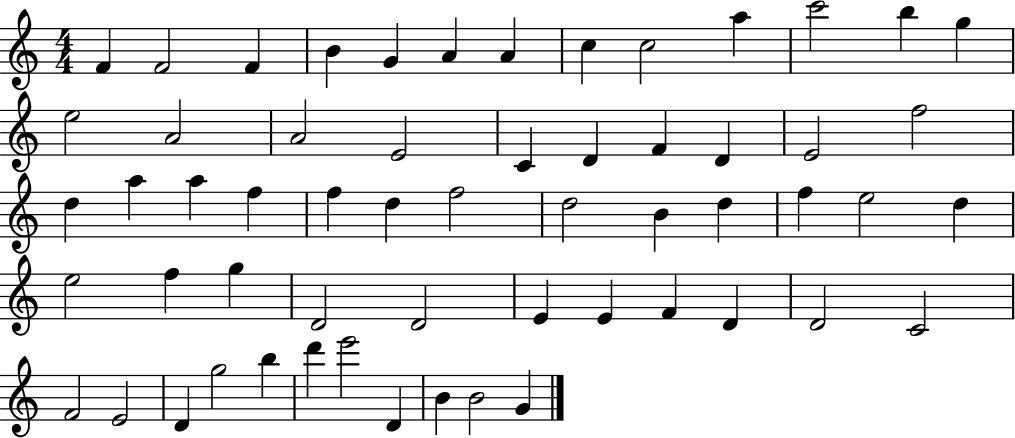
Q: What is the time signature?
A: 4/4